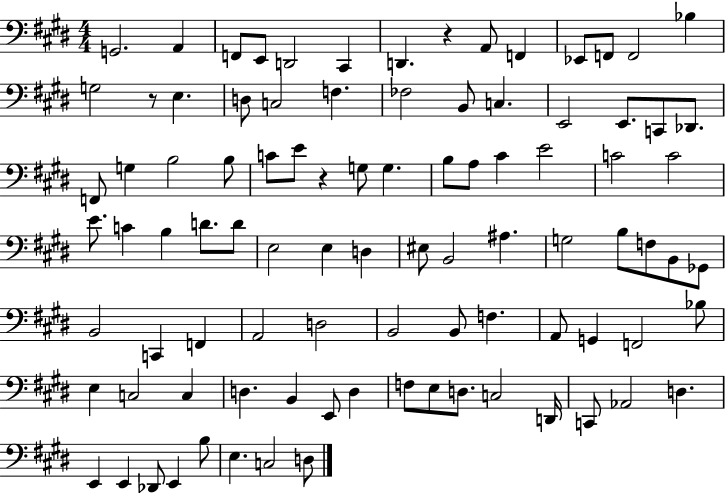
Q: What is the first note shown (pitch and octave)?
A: G2